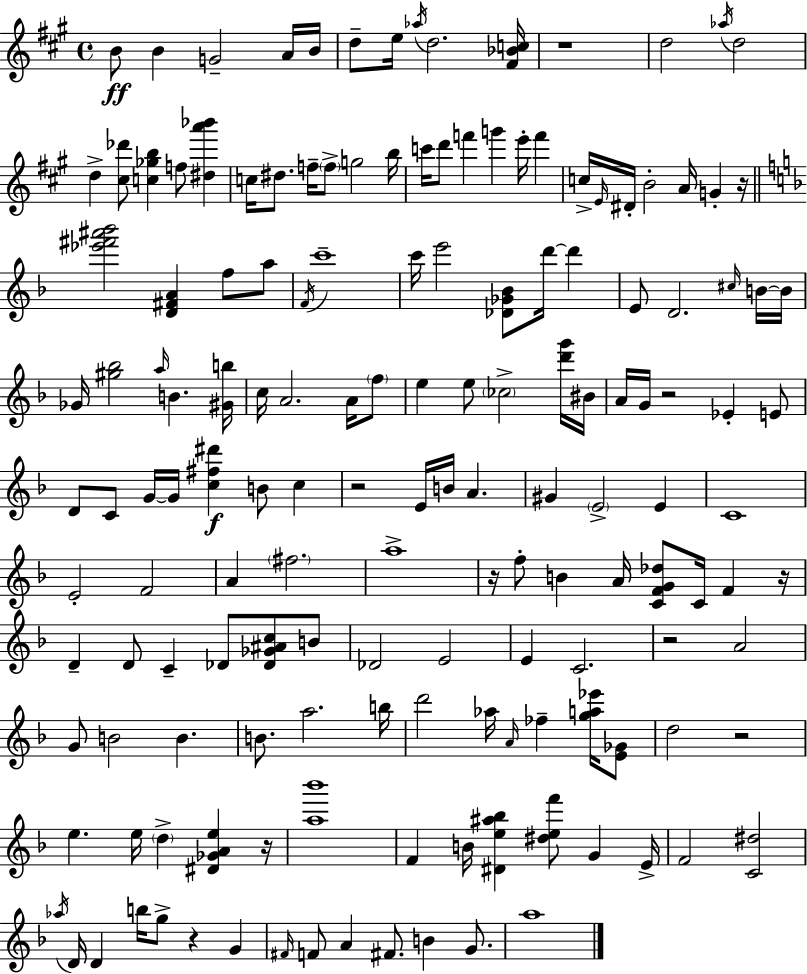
X:1
T:
M:C
L:1/8
K:A
!ff!B B2 !tenuto!=G4 A/2 B/2 | !tenuto!d e/2 {/_a/2} d6 [F_B=c]/2 | z8 | d4 {/_a/2} d4 |
!accent!d2 [c_d'] [=c_gb]2 =f [^da'_b']2 | =c/2 ^d3/2 !tenuto!=f/2 !accent!=f =g4 b/2 | =c'/2 d' =f'2 =g'2 .e'/2 =f'2 | !accent!=c/2 {E/2} .^D/2 .B4 A/2 .=G2 z/2 ||
K:Dm
[_e'^f'^a'b']4 [D^F=A]2 =f =a | {/F/2} !tenuto!c'8 | c'/2 e'4 [_D_GB] =d'/2- =d'2 | E D6 {^c/2} =B/2- =B/2 |
_G/2 [^gb]4 {a/2} =B3 [^G=b]/2 | c/2 A6 A/2 f | e2 e !accent!_c4 [d'g']/2 ^B/2 | A/2 G/2 z4 ._E2 =E |
D C G/2- G/2 !f![c^f^d']2 =B c2 | z4 E/2 =B/2 A3 | ^G2 !accent!E4 E2 | C8 |
.E4 F4 | A2 ^f6 | !accent!a8 | z/2 .f =B2 A/2 [CFG_d] C/2 F2 z/2 |
!tenuto!D2 D !tenuto!C2 _D [_D_G^Ac] =B | _D4 E4 | E2 C6 | z4 A4 |
G =B4 =B3 | =B3/2 a6 =b/2 | d'4 _a/2 {=A/2} !tenuto!_f2 [g=a_e']/2 [=E_G] | d4 z4 |
e3 e/2 !accent!d2 [^D_GAe]2 z/2 | [ab']8 | F2 =B/2 [^De^a_b]2 [^def'] G2 !accent!E/2 | F4 [C^d]4 |
{/_a/2} D/2 D2 =b/2 !accent!g z2 G2 | {^F/2} =F A2 ^F3/2 =B2 G3/2 | a8 |]